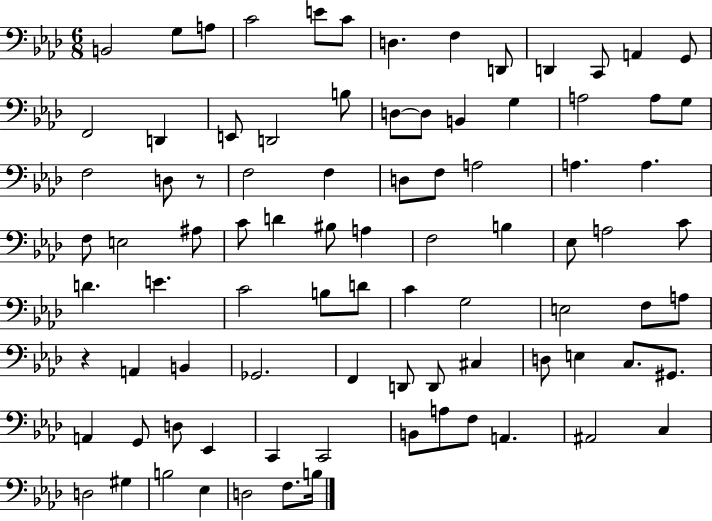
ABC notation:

X:1
T:
M:6/8
L:1/8
K:Ab clef=bass
=B,,4 G, =A, | C4 =E C | =D,3 F,2 =D,, | =D,,2 C,, =A,,2 G,, |
F,,4 =D,,2 | =E,, =D,,4 =B, | =D,- =D, =B,,2 G,2 | =A,4 =A, G, |
F,4 =D, z | F,4 F,2 | =D, F, =A,4 | =A,3 =A,3 |
F, =E,4 ^A, | C =D2 ^B, =A,2 | F,4 =B,2 | E, =A,4 C |
=D3 =E3 | C4 =B, =D | C2 G,4 | =E,4 F, =A, |
z2 =A,,2 =B,,2 | _G,,6 | F,,2 =D,, =D,, ^C,2 | =D, =E,2 C,3/2 ^G,,3/2 |
=A,,2 G,, =D, E,,2 | C,,2 C,,4 | =B,, =A, F, =A,,3 | ^A,,4 C,2 |
=D,4 ^G,2 | =B,4 E,2 | =D,4 F,3/2 =B,/2 |]